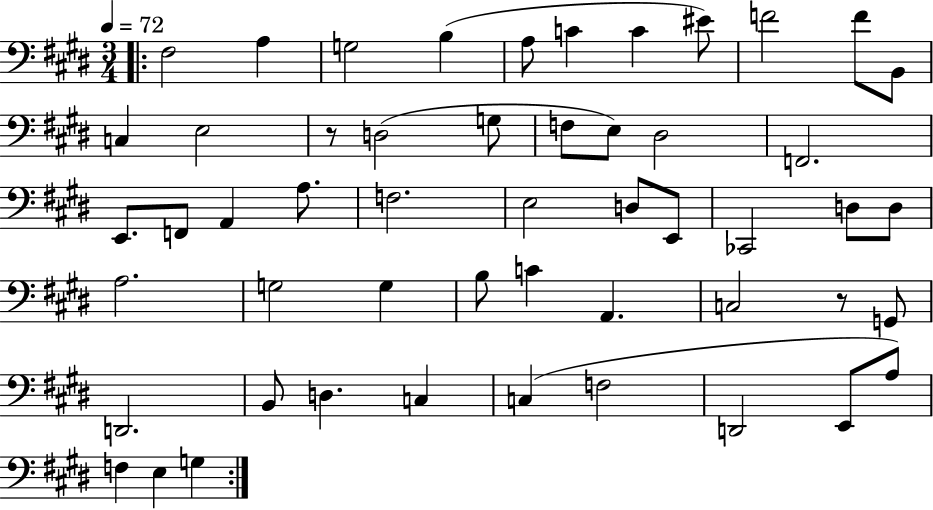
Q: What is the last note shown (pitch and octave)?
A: G3